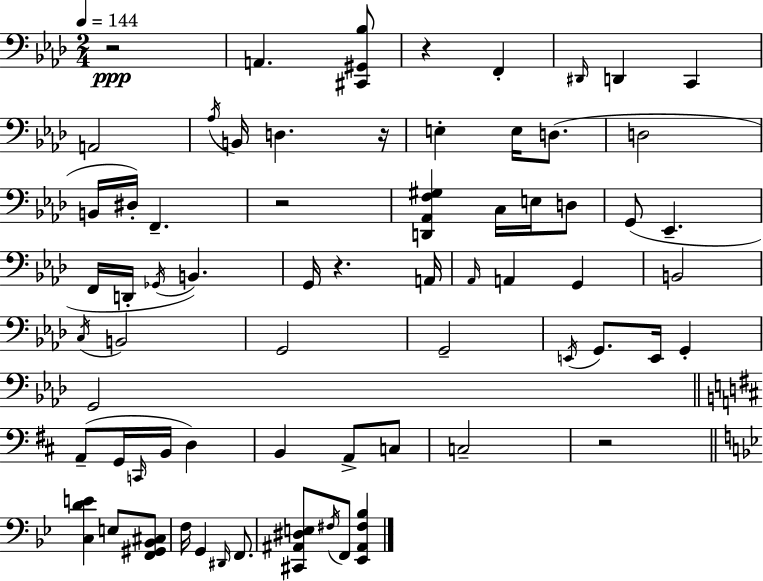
{
  \clef bass
  \numericTimeSignature
  \time 2/4
  \key aes \major
  \tempo 4 = 144
  r2\ppp | a,4. <cis, gis, bes>8 | r4 f,4-. | \grace { dis,16 } d,4 c,4 | \break a,2 | \acciaccatura { aes16 } b,16 d4. r16 | e4-. e16 d8.( | d2 | \break b,16 dis16-.) f,4.-- | r2 | <d, aes, f gis>4 c16 e16 d8 | g,8( ees,4.-- | \break f,16 d,16-. \acciaccatura { ges,16 } b,4.) | g,16 r4. a,16 | \grace { aes,16 } a,4 g,4 | b,2 | \break \acciaccatura { c16 } b,2 | g,2 | g,2-- | \acciaccatura { e,16 } g,8. e,16 g,4-. | \break g,2 | \bar "||" \break \key d \major a,8--( g,16 \grace { c,16 } b,16 d4) | b,4 a,8-> c8 | c2-- | r2 | \break \bar "||" \break \key bes \major <c d' e'>4 e8 <f, gis, bes, cis>8 | f16 g,4 \grace { dis,16 } f,8. | <cis, ais, dis e>8 \acciaccatura { fis16 } f,8 <ees, ais, fis bes>4 | \bar "|."
}